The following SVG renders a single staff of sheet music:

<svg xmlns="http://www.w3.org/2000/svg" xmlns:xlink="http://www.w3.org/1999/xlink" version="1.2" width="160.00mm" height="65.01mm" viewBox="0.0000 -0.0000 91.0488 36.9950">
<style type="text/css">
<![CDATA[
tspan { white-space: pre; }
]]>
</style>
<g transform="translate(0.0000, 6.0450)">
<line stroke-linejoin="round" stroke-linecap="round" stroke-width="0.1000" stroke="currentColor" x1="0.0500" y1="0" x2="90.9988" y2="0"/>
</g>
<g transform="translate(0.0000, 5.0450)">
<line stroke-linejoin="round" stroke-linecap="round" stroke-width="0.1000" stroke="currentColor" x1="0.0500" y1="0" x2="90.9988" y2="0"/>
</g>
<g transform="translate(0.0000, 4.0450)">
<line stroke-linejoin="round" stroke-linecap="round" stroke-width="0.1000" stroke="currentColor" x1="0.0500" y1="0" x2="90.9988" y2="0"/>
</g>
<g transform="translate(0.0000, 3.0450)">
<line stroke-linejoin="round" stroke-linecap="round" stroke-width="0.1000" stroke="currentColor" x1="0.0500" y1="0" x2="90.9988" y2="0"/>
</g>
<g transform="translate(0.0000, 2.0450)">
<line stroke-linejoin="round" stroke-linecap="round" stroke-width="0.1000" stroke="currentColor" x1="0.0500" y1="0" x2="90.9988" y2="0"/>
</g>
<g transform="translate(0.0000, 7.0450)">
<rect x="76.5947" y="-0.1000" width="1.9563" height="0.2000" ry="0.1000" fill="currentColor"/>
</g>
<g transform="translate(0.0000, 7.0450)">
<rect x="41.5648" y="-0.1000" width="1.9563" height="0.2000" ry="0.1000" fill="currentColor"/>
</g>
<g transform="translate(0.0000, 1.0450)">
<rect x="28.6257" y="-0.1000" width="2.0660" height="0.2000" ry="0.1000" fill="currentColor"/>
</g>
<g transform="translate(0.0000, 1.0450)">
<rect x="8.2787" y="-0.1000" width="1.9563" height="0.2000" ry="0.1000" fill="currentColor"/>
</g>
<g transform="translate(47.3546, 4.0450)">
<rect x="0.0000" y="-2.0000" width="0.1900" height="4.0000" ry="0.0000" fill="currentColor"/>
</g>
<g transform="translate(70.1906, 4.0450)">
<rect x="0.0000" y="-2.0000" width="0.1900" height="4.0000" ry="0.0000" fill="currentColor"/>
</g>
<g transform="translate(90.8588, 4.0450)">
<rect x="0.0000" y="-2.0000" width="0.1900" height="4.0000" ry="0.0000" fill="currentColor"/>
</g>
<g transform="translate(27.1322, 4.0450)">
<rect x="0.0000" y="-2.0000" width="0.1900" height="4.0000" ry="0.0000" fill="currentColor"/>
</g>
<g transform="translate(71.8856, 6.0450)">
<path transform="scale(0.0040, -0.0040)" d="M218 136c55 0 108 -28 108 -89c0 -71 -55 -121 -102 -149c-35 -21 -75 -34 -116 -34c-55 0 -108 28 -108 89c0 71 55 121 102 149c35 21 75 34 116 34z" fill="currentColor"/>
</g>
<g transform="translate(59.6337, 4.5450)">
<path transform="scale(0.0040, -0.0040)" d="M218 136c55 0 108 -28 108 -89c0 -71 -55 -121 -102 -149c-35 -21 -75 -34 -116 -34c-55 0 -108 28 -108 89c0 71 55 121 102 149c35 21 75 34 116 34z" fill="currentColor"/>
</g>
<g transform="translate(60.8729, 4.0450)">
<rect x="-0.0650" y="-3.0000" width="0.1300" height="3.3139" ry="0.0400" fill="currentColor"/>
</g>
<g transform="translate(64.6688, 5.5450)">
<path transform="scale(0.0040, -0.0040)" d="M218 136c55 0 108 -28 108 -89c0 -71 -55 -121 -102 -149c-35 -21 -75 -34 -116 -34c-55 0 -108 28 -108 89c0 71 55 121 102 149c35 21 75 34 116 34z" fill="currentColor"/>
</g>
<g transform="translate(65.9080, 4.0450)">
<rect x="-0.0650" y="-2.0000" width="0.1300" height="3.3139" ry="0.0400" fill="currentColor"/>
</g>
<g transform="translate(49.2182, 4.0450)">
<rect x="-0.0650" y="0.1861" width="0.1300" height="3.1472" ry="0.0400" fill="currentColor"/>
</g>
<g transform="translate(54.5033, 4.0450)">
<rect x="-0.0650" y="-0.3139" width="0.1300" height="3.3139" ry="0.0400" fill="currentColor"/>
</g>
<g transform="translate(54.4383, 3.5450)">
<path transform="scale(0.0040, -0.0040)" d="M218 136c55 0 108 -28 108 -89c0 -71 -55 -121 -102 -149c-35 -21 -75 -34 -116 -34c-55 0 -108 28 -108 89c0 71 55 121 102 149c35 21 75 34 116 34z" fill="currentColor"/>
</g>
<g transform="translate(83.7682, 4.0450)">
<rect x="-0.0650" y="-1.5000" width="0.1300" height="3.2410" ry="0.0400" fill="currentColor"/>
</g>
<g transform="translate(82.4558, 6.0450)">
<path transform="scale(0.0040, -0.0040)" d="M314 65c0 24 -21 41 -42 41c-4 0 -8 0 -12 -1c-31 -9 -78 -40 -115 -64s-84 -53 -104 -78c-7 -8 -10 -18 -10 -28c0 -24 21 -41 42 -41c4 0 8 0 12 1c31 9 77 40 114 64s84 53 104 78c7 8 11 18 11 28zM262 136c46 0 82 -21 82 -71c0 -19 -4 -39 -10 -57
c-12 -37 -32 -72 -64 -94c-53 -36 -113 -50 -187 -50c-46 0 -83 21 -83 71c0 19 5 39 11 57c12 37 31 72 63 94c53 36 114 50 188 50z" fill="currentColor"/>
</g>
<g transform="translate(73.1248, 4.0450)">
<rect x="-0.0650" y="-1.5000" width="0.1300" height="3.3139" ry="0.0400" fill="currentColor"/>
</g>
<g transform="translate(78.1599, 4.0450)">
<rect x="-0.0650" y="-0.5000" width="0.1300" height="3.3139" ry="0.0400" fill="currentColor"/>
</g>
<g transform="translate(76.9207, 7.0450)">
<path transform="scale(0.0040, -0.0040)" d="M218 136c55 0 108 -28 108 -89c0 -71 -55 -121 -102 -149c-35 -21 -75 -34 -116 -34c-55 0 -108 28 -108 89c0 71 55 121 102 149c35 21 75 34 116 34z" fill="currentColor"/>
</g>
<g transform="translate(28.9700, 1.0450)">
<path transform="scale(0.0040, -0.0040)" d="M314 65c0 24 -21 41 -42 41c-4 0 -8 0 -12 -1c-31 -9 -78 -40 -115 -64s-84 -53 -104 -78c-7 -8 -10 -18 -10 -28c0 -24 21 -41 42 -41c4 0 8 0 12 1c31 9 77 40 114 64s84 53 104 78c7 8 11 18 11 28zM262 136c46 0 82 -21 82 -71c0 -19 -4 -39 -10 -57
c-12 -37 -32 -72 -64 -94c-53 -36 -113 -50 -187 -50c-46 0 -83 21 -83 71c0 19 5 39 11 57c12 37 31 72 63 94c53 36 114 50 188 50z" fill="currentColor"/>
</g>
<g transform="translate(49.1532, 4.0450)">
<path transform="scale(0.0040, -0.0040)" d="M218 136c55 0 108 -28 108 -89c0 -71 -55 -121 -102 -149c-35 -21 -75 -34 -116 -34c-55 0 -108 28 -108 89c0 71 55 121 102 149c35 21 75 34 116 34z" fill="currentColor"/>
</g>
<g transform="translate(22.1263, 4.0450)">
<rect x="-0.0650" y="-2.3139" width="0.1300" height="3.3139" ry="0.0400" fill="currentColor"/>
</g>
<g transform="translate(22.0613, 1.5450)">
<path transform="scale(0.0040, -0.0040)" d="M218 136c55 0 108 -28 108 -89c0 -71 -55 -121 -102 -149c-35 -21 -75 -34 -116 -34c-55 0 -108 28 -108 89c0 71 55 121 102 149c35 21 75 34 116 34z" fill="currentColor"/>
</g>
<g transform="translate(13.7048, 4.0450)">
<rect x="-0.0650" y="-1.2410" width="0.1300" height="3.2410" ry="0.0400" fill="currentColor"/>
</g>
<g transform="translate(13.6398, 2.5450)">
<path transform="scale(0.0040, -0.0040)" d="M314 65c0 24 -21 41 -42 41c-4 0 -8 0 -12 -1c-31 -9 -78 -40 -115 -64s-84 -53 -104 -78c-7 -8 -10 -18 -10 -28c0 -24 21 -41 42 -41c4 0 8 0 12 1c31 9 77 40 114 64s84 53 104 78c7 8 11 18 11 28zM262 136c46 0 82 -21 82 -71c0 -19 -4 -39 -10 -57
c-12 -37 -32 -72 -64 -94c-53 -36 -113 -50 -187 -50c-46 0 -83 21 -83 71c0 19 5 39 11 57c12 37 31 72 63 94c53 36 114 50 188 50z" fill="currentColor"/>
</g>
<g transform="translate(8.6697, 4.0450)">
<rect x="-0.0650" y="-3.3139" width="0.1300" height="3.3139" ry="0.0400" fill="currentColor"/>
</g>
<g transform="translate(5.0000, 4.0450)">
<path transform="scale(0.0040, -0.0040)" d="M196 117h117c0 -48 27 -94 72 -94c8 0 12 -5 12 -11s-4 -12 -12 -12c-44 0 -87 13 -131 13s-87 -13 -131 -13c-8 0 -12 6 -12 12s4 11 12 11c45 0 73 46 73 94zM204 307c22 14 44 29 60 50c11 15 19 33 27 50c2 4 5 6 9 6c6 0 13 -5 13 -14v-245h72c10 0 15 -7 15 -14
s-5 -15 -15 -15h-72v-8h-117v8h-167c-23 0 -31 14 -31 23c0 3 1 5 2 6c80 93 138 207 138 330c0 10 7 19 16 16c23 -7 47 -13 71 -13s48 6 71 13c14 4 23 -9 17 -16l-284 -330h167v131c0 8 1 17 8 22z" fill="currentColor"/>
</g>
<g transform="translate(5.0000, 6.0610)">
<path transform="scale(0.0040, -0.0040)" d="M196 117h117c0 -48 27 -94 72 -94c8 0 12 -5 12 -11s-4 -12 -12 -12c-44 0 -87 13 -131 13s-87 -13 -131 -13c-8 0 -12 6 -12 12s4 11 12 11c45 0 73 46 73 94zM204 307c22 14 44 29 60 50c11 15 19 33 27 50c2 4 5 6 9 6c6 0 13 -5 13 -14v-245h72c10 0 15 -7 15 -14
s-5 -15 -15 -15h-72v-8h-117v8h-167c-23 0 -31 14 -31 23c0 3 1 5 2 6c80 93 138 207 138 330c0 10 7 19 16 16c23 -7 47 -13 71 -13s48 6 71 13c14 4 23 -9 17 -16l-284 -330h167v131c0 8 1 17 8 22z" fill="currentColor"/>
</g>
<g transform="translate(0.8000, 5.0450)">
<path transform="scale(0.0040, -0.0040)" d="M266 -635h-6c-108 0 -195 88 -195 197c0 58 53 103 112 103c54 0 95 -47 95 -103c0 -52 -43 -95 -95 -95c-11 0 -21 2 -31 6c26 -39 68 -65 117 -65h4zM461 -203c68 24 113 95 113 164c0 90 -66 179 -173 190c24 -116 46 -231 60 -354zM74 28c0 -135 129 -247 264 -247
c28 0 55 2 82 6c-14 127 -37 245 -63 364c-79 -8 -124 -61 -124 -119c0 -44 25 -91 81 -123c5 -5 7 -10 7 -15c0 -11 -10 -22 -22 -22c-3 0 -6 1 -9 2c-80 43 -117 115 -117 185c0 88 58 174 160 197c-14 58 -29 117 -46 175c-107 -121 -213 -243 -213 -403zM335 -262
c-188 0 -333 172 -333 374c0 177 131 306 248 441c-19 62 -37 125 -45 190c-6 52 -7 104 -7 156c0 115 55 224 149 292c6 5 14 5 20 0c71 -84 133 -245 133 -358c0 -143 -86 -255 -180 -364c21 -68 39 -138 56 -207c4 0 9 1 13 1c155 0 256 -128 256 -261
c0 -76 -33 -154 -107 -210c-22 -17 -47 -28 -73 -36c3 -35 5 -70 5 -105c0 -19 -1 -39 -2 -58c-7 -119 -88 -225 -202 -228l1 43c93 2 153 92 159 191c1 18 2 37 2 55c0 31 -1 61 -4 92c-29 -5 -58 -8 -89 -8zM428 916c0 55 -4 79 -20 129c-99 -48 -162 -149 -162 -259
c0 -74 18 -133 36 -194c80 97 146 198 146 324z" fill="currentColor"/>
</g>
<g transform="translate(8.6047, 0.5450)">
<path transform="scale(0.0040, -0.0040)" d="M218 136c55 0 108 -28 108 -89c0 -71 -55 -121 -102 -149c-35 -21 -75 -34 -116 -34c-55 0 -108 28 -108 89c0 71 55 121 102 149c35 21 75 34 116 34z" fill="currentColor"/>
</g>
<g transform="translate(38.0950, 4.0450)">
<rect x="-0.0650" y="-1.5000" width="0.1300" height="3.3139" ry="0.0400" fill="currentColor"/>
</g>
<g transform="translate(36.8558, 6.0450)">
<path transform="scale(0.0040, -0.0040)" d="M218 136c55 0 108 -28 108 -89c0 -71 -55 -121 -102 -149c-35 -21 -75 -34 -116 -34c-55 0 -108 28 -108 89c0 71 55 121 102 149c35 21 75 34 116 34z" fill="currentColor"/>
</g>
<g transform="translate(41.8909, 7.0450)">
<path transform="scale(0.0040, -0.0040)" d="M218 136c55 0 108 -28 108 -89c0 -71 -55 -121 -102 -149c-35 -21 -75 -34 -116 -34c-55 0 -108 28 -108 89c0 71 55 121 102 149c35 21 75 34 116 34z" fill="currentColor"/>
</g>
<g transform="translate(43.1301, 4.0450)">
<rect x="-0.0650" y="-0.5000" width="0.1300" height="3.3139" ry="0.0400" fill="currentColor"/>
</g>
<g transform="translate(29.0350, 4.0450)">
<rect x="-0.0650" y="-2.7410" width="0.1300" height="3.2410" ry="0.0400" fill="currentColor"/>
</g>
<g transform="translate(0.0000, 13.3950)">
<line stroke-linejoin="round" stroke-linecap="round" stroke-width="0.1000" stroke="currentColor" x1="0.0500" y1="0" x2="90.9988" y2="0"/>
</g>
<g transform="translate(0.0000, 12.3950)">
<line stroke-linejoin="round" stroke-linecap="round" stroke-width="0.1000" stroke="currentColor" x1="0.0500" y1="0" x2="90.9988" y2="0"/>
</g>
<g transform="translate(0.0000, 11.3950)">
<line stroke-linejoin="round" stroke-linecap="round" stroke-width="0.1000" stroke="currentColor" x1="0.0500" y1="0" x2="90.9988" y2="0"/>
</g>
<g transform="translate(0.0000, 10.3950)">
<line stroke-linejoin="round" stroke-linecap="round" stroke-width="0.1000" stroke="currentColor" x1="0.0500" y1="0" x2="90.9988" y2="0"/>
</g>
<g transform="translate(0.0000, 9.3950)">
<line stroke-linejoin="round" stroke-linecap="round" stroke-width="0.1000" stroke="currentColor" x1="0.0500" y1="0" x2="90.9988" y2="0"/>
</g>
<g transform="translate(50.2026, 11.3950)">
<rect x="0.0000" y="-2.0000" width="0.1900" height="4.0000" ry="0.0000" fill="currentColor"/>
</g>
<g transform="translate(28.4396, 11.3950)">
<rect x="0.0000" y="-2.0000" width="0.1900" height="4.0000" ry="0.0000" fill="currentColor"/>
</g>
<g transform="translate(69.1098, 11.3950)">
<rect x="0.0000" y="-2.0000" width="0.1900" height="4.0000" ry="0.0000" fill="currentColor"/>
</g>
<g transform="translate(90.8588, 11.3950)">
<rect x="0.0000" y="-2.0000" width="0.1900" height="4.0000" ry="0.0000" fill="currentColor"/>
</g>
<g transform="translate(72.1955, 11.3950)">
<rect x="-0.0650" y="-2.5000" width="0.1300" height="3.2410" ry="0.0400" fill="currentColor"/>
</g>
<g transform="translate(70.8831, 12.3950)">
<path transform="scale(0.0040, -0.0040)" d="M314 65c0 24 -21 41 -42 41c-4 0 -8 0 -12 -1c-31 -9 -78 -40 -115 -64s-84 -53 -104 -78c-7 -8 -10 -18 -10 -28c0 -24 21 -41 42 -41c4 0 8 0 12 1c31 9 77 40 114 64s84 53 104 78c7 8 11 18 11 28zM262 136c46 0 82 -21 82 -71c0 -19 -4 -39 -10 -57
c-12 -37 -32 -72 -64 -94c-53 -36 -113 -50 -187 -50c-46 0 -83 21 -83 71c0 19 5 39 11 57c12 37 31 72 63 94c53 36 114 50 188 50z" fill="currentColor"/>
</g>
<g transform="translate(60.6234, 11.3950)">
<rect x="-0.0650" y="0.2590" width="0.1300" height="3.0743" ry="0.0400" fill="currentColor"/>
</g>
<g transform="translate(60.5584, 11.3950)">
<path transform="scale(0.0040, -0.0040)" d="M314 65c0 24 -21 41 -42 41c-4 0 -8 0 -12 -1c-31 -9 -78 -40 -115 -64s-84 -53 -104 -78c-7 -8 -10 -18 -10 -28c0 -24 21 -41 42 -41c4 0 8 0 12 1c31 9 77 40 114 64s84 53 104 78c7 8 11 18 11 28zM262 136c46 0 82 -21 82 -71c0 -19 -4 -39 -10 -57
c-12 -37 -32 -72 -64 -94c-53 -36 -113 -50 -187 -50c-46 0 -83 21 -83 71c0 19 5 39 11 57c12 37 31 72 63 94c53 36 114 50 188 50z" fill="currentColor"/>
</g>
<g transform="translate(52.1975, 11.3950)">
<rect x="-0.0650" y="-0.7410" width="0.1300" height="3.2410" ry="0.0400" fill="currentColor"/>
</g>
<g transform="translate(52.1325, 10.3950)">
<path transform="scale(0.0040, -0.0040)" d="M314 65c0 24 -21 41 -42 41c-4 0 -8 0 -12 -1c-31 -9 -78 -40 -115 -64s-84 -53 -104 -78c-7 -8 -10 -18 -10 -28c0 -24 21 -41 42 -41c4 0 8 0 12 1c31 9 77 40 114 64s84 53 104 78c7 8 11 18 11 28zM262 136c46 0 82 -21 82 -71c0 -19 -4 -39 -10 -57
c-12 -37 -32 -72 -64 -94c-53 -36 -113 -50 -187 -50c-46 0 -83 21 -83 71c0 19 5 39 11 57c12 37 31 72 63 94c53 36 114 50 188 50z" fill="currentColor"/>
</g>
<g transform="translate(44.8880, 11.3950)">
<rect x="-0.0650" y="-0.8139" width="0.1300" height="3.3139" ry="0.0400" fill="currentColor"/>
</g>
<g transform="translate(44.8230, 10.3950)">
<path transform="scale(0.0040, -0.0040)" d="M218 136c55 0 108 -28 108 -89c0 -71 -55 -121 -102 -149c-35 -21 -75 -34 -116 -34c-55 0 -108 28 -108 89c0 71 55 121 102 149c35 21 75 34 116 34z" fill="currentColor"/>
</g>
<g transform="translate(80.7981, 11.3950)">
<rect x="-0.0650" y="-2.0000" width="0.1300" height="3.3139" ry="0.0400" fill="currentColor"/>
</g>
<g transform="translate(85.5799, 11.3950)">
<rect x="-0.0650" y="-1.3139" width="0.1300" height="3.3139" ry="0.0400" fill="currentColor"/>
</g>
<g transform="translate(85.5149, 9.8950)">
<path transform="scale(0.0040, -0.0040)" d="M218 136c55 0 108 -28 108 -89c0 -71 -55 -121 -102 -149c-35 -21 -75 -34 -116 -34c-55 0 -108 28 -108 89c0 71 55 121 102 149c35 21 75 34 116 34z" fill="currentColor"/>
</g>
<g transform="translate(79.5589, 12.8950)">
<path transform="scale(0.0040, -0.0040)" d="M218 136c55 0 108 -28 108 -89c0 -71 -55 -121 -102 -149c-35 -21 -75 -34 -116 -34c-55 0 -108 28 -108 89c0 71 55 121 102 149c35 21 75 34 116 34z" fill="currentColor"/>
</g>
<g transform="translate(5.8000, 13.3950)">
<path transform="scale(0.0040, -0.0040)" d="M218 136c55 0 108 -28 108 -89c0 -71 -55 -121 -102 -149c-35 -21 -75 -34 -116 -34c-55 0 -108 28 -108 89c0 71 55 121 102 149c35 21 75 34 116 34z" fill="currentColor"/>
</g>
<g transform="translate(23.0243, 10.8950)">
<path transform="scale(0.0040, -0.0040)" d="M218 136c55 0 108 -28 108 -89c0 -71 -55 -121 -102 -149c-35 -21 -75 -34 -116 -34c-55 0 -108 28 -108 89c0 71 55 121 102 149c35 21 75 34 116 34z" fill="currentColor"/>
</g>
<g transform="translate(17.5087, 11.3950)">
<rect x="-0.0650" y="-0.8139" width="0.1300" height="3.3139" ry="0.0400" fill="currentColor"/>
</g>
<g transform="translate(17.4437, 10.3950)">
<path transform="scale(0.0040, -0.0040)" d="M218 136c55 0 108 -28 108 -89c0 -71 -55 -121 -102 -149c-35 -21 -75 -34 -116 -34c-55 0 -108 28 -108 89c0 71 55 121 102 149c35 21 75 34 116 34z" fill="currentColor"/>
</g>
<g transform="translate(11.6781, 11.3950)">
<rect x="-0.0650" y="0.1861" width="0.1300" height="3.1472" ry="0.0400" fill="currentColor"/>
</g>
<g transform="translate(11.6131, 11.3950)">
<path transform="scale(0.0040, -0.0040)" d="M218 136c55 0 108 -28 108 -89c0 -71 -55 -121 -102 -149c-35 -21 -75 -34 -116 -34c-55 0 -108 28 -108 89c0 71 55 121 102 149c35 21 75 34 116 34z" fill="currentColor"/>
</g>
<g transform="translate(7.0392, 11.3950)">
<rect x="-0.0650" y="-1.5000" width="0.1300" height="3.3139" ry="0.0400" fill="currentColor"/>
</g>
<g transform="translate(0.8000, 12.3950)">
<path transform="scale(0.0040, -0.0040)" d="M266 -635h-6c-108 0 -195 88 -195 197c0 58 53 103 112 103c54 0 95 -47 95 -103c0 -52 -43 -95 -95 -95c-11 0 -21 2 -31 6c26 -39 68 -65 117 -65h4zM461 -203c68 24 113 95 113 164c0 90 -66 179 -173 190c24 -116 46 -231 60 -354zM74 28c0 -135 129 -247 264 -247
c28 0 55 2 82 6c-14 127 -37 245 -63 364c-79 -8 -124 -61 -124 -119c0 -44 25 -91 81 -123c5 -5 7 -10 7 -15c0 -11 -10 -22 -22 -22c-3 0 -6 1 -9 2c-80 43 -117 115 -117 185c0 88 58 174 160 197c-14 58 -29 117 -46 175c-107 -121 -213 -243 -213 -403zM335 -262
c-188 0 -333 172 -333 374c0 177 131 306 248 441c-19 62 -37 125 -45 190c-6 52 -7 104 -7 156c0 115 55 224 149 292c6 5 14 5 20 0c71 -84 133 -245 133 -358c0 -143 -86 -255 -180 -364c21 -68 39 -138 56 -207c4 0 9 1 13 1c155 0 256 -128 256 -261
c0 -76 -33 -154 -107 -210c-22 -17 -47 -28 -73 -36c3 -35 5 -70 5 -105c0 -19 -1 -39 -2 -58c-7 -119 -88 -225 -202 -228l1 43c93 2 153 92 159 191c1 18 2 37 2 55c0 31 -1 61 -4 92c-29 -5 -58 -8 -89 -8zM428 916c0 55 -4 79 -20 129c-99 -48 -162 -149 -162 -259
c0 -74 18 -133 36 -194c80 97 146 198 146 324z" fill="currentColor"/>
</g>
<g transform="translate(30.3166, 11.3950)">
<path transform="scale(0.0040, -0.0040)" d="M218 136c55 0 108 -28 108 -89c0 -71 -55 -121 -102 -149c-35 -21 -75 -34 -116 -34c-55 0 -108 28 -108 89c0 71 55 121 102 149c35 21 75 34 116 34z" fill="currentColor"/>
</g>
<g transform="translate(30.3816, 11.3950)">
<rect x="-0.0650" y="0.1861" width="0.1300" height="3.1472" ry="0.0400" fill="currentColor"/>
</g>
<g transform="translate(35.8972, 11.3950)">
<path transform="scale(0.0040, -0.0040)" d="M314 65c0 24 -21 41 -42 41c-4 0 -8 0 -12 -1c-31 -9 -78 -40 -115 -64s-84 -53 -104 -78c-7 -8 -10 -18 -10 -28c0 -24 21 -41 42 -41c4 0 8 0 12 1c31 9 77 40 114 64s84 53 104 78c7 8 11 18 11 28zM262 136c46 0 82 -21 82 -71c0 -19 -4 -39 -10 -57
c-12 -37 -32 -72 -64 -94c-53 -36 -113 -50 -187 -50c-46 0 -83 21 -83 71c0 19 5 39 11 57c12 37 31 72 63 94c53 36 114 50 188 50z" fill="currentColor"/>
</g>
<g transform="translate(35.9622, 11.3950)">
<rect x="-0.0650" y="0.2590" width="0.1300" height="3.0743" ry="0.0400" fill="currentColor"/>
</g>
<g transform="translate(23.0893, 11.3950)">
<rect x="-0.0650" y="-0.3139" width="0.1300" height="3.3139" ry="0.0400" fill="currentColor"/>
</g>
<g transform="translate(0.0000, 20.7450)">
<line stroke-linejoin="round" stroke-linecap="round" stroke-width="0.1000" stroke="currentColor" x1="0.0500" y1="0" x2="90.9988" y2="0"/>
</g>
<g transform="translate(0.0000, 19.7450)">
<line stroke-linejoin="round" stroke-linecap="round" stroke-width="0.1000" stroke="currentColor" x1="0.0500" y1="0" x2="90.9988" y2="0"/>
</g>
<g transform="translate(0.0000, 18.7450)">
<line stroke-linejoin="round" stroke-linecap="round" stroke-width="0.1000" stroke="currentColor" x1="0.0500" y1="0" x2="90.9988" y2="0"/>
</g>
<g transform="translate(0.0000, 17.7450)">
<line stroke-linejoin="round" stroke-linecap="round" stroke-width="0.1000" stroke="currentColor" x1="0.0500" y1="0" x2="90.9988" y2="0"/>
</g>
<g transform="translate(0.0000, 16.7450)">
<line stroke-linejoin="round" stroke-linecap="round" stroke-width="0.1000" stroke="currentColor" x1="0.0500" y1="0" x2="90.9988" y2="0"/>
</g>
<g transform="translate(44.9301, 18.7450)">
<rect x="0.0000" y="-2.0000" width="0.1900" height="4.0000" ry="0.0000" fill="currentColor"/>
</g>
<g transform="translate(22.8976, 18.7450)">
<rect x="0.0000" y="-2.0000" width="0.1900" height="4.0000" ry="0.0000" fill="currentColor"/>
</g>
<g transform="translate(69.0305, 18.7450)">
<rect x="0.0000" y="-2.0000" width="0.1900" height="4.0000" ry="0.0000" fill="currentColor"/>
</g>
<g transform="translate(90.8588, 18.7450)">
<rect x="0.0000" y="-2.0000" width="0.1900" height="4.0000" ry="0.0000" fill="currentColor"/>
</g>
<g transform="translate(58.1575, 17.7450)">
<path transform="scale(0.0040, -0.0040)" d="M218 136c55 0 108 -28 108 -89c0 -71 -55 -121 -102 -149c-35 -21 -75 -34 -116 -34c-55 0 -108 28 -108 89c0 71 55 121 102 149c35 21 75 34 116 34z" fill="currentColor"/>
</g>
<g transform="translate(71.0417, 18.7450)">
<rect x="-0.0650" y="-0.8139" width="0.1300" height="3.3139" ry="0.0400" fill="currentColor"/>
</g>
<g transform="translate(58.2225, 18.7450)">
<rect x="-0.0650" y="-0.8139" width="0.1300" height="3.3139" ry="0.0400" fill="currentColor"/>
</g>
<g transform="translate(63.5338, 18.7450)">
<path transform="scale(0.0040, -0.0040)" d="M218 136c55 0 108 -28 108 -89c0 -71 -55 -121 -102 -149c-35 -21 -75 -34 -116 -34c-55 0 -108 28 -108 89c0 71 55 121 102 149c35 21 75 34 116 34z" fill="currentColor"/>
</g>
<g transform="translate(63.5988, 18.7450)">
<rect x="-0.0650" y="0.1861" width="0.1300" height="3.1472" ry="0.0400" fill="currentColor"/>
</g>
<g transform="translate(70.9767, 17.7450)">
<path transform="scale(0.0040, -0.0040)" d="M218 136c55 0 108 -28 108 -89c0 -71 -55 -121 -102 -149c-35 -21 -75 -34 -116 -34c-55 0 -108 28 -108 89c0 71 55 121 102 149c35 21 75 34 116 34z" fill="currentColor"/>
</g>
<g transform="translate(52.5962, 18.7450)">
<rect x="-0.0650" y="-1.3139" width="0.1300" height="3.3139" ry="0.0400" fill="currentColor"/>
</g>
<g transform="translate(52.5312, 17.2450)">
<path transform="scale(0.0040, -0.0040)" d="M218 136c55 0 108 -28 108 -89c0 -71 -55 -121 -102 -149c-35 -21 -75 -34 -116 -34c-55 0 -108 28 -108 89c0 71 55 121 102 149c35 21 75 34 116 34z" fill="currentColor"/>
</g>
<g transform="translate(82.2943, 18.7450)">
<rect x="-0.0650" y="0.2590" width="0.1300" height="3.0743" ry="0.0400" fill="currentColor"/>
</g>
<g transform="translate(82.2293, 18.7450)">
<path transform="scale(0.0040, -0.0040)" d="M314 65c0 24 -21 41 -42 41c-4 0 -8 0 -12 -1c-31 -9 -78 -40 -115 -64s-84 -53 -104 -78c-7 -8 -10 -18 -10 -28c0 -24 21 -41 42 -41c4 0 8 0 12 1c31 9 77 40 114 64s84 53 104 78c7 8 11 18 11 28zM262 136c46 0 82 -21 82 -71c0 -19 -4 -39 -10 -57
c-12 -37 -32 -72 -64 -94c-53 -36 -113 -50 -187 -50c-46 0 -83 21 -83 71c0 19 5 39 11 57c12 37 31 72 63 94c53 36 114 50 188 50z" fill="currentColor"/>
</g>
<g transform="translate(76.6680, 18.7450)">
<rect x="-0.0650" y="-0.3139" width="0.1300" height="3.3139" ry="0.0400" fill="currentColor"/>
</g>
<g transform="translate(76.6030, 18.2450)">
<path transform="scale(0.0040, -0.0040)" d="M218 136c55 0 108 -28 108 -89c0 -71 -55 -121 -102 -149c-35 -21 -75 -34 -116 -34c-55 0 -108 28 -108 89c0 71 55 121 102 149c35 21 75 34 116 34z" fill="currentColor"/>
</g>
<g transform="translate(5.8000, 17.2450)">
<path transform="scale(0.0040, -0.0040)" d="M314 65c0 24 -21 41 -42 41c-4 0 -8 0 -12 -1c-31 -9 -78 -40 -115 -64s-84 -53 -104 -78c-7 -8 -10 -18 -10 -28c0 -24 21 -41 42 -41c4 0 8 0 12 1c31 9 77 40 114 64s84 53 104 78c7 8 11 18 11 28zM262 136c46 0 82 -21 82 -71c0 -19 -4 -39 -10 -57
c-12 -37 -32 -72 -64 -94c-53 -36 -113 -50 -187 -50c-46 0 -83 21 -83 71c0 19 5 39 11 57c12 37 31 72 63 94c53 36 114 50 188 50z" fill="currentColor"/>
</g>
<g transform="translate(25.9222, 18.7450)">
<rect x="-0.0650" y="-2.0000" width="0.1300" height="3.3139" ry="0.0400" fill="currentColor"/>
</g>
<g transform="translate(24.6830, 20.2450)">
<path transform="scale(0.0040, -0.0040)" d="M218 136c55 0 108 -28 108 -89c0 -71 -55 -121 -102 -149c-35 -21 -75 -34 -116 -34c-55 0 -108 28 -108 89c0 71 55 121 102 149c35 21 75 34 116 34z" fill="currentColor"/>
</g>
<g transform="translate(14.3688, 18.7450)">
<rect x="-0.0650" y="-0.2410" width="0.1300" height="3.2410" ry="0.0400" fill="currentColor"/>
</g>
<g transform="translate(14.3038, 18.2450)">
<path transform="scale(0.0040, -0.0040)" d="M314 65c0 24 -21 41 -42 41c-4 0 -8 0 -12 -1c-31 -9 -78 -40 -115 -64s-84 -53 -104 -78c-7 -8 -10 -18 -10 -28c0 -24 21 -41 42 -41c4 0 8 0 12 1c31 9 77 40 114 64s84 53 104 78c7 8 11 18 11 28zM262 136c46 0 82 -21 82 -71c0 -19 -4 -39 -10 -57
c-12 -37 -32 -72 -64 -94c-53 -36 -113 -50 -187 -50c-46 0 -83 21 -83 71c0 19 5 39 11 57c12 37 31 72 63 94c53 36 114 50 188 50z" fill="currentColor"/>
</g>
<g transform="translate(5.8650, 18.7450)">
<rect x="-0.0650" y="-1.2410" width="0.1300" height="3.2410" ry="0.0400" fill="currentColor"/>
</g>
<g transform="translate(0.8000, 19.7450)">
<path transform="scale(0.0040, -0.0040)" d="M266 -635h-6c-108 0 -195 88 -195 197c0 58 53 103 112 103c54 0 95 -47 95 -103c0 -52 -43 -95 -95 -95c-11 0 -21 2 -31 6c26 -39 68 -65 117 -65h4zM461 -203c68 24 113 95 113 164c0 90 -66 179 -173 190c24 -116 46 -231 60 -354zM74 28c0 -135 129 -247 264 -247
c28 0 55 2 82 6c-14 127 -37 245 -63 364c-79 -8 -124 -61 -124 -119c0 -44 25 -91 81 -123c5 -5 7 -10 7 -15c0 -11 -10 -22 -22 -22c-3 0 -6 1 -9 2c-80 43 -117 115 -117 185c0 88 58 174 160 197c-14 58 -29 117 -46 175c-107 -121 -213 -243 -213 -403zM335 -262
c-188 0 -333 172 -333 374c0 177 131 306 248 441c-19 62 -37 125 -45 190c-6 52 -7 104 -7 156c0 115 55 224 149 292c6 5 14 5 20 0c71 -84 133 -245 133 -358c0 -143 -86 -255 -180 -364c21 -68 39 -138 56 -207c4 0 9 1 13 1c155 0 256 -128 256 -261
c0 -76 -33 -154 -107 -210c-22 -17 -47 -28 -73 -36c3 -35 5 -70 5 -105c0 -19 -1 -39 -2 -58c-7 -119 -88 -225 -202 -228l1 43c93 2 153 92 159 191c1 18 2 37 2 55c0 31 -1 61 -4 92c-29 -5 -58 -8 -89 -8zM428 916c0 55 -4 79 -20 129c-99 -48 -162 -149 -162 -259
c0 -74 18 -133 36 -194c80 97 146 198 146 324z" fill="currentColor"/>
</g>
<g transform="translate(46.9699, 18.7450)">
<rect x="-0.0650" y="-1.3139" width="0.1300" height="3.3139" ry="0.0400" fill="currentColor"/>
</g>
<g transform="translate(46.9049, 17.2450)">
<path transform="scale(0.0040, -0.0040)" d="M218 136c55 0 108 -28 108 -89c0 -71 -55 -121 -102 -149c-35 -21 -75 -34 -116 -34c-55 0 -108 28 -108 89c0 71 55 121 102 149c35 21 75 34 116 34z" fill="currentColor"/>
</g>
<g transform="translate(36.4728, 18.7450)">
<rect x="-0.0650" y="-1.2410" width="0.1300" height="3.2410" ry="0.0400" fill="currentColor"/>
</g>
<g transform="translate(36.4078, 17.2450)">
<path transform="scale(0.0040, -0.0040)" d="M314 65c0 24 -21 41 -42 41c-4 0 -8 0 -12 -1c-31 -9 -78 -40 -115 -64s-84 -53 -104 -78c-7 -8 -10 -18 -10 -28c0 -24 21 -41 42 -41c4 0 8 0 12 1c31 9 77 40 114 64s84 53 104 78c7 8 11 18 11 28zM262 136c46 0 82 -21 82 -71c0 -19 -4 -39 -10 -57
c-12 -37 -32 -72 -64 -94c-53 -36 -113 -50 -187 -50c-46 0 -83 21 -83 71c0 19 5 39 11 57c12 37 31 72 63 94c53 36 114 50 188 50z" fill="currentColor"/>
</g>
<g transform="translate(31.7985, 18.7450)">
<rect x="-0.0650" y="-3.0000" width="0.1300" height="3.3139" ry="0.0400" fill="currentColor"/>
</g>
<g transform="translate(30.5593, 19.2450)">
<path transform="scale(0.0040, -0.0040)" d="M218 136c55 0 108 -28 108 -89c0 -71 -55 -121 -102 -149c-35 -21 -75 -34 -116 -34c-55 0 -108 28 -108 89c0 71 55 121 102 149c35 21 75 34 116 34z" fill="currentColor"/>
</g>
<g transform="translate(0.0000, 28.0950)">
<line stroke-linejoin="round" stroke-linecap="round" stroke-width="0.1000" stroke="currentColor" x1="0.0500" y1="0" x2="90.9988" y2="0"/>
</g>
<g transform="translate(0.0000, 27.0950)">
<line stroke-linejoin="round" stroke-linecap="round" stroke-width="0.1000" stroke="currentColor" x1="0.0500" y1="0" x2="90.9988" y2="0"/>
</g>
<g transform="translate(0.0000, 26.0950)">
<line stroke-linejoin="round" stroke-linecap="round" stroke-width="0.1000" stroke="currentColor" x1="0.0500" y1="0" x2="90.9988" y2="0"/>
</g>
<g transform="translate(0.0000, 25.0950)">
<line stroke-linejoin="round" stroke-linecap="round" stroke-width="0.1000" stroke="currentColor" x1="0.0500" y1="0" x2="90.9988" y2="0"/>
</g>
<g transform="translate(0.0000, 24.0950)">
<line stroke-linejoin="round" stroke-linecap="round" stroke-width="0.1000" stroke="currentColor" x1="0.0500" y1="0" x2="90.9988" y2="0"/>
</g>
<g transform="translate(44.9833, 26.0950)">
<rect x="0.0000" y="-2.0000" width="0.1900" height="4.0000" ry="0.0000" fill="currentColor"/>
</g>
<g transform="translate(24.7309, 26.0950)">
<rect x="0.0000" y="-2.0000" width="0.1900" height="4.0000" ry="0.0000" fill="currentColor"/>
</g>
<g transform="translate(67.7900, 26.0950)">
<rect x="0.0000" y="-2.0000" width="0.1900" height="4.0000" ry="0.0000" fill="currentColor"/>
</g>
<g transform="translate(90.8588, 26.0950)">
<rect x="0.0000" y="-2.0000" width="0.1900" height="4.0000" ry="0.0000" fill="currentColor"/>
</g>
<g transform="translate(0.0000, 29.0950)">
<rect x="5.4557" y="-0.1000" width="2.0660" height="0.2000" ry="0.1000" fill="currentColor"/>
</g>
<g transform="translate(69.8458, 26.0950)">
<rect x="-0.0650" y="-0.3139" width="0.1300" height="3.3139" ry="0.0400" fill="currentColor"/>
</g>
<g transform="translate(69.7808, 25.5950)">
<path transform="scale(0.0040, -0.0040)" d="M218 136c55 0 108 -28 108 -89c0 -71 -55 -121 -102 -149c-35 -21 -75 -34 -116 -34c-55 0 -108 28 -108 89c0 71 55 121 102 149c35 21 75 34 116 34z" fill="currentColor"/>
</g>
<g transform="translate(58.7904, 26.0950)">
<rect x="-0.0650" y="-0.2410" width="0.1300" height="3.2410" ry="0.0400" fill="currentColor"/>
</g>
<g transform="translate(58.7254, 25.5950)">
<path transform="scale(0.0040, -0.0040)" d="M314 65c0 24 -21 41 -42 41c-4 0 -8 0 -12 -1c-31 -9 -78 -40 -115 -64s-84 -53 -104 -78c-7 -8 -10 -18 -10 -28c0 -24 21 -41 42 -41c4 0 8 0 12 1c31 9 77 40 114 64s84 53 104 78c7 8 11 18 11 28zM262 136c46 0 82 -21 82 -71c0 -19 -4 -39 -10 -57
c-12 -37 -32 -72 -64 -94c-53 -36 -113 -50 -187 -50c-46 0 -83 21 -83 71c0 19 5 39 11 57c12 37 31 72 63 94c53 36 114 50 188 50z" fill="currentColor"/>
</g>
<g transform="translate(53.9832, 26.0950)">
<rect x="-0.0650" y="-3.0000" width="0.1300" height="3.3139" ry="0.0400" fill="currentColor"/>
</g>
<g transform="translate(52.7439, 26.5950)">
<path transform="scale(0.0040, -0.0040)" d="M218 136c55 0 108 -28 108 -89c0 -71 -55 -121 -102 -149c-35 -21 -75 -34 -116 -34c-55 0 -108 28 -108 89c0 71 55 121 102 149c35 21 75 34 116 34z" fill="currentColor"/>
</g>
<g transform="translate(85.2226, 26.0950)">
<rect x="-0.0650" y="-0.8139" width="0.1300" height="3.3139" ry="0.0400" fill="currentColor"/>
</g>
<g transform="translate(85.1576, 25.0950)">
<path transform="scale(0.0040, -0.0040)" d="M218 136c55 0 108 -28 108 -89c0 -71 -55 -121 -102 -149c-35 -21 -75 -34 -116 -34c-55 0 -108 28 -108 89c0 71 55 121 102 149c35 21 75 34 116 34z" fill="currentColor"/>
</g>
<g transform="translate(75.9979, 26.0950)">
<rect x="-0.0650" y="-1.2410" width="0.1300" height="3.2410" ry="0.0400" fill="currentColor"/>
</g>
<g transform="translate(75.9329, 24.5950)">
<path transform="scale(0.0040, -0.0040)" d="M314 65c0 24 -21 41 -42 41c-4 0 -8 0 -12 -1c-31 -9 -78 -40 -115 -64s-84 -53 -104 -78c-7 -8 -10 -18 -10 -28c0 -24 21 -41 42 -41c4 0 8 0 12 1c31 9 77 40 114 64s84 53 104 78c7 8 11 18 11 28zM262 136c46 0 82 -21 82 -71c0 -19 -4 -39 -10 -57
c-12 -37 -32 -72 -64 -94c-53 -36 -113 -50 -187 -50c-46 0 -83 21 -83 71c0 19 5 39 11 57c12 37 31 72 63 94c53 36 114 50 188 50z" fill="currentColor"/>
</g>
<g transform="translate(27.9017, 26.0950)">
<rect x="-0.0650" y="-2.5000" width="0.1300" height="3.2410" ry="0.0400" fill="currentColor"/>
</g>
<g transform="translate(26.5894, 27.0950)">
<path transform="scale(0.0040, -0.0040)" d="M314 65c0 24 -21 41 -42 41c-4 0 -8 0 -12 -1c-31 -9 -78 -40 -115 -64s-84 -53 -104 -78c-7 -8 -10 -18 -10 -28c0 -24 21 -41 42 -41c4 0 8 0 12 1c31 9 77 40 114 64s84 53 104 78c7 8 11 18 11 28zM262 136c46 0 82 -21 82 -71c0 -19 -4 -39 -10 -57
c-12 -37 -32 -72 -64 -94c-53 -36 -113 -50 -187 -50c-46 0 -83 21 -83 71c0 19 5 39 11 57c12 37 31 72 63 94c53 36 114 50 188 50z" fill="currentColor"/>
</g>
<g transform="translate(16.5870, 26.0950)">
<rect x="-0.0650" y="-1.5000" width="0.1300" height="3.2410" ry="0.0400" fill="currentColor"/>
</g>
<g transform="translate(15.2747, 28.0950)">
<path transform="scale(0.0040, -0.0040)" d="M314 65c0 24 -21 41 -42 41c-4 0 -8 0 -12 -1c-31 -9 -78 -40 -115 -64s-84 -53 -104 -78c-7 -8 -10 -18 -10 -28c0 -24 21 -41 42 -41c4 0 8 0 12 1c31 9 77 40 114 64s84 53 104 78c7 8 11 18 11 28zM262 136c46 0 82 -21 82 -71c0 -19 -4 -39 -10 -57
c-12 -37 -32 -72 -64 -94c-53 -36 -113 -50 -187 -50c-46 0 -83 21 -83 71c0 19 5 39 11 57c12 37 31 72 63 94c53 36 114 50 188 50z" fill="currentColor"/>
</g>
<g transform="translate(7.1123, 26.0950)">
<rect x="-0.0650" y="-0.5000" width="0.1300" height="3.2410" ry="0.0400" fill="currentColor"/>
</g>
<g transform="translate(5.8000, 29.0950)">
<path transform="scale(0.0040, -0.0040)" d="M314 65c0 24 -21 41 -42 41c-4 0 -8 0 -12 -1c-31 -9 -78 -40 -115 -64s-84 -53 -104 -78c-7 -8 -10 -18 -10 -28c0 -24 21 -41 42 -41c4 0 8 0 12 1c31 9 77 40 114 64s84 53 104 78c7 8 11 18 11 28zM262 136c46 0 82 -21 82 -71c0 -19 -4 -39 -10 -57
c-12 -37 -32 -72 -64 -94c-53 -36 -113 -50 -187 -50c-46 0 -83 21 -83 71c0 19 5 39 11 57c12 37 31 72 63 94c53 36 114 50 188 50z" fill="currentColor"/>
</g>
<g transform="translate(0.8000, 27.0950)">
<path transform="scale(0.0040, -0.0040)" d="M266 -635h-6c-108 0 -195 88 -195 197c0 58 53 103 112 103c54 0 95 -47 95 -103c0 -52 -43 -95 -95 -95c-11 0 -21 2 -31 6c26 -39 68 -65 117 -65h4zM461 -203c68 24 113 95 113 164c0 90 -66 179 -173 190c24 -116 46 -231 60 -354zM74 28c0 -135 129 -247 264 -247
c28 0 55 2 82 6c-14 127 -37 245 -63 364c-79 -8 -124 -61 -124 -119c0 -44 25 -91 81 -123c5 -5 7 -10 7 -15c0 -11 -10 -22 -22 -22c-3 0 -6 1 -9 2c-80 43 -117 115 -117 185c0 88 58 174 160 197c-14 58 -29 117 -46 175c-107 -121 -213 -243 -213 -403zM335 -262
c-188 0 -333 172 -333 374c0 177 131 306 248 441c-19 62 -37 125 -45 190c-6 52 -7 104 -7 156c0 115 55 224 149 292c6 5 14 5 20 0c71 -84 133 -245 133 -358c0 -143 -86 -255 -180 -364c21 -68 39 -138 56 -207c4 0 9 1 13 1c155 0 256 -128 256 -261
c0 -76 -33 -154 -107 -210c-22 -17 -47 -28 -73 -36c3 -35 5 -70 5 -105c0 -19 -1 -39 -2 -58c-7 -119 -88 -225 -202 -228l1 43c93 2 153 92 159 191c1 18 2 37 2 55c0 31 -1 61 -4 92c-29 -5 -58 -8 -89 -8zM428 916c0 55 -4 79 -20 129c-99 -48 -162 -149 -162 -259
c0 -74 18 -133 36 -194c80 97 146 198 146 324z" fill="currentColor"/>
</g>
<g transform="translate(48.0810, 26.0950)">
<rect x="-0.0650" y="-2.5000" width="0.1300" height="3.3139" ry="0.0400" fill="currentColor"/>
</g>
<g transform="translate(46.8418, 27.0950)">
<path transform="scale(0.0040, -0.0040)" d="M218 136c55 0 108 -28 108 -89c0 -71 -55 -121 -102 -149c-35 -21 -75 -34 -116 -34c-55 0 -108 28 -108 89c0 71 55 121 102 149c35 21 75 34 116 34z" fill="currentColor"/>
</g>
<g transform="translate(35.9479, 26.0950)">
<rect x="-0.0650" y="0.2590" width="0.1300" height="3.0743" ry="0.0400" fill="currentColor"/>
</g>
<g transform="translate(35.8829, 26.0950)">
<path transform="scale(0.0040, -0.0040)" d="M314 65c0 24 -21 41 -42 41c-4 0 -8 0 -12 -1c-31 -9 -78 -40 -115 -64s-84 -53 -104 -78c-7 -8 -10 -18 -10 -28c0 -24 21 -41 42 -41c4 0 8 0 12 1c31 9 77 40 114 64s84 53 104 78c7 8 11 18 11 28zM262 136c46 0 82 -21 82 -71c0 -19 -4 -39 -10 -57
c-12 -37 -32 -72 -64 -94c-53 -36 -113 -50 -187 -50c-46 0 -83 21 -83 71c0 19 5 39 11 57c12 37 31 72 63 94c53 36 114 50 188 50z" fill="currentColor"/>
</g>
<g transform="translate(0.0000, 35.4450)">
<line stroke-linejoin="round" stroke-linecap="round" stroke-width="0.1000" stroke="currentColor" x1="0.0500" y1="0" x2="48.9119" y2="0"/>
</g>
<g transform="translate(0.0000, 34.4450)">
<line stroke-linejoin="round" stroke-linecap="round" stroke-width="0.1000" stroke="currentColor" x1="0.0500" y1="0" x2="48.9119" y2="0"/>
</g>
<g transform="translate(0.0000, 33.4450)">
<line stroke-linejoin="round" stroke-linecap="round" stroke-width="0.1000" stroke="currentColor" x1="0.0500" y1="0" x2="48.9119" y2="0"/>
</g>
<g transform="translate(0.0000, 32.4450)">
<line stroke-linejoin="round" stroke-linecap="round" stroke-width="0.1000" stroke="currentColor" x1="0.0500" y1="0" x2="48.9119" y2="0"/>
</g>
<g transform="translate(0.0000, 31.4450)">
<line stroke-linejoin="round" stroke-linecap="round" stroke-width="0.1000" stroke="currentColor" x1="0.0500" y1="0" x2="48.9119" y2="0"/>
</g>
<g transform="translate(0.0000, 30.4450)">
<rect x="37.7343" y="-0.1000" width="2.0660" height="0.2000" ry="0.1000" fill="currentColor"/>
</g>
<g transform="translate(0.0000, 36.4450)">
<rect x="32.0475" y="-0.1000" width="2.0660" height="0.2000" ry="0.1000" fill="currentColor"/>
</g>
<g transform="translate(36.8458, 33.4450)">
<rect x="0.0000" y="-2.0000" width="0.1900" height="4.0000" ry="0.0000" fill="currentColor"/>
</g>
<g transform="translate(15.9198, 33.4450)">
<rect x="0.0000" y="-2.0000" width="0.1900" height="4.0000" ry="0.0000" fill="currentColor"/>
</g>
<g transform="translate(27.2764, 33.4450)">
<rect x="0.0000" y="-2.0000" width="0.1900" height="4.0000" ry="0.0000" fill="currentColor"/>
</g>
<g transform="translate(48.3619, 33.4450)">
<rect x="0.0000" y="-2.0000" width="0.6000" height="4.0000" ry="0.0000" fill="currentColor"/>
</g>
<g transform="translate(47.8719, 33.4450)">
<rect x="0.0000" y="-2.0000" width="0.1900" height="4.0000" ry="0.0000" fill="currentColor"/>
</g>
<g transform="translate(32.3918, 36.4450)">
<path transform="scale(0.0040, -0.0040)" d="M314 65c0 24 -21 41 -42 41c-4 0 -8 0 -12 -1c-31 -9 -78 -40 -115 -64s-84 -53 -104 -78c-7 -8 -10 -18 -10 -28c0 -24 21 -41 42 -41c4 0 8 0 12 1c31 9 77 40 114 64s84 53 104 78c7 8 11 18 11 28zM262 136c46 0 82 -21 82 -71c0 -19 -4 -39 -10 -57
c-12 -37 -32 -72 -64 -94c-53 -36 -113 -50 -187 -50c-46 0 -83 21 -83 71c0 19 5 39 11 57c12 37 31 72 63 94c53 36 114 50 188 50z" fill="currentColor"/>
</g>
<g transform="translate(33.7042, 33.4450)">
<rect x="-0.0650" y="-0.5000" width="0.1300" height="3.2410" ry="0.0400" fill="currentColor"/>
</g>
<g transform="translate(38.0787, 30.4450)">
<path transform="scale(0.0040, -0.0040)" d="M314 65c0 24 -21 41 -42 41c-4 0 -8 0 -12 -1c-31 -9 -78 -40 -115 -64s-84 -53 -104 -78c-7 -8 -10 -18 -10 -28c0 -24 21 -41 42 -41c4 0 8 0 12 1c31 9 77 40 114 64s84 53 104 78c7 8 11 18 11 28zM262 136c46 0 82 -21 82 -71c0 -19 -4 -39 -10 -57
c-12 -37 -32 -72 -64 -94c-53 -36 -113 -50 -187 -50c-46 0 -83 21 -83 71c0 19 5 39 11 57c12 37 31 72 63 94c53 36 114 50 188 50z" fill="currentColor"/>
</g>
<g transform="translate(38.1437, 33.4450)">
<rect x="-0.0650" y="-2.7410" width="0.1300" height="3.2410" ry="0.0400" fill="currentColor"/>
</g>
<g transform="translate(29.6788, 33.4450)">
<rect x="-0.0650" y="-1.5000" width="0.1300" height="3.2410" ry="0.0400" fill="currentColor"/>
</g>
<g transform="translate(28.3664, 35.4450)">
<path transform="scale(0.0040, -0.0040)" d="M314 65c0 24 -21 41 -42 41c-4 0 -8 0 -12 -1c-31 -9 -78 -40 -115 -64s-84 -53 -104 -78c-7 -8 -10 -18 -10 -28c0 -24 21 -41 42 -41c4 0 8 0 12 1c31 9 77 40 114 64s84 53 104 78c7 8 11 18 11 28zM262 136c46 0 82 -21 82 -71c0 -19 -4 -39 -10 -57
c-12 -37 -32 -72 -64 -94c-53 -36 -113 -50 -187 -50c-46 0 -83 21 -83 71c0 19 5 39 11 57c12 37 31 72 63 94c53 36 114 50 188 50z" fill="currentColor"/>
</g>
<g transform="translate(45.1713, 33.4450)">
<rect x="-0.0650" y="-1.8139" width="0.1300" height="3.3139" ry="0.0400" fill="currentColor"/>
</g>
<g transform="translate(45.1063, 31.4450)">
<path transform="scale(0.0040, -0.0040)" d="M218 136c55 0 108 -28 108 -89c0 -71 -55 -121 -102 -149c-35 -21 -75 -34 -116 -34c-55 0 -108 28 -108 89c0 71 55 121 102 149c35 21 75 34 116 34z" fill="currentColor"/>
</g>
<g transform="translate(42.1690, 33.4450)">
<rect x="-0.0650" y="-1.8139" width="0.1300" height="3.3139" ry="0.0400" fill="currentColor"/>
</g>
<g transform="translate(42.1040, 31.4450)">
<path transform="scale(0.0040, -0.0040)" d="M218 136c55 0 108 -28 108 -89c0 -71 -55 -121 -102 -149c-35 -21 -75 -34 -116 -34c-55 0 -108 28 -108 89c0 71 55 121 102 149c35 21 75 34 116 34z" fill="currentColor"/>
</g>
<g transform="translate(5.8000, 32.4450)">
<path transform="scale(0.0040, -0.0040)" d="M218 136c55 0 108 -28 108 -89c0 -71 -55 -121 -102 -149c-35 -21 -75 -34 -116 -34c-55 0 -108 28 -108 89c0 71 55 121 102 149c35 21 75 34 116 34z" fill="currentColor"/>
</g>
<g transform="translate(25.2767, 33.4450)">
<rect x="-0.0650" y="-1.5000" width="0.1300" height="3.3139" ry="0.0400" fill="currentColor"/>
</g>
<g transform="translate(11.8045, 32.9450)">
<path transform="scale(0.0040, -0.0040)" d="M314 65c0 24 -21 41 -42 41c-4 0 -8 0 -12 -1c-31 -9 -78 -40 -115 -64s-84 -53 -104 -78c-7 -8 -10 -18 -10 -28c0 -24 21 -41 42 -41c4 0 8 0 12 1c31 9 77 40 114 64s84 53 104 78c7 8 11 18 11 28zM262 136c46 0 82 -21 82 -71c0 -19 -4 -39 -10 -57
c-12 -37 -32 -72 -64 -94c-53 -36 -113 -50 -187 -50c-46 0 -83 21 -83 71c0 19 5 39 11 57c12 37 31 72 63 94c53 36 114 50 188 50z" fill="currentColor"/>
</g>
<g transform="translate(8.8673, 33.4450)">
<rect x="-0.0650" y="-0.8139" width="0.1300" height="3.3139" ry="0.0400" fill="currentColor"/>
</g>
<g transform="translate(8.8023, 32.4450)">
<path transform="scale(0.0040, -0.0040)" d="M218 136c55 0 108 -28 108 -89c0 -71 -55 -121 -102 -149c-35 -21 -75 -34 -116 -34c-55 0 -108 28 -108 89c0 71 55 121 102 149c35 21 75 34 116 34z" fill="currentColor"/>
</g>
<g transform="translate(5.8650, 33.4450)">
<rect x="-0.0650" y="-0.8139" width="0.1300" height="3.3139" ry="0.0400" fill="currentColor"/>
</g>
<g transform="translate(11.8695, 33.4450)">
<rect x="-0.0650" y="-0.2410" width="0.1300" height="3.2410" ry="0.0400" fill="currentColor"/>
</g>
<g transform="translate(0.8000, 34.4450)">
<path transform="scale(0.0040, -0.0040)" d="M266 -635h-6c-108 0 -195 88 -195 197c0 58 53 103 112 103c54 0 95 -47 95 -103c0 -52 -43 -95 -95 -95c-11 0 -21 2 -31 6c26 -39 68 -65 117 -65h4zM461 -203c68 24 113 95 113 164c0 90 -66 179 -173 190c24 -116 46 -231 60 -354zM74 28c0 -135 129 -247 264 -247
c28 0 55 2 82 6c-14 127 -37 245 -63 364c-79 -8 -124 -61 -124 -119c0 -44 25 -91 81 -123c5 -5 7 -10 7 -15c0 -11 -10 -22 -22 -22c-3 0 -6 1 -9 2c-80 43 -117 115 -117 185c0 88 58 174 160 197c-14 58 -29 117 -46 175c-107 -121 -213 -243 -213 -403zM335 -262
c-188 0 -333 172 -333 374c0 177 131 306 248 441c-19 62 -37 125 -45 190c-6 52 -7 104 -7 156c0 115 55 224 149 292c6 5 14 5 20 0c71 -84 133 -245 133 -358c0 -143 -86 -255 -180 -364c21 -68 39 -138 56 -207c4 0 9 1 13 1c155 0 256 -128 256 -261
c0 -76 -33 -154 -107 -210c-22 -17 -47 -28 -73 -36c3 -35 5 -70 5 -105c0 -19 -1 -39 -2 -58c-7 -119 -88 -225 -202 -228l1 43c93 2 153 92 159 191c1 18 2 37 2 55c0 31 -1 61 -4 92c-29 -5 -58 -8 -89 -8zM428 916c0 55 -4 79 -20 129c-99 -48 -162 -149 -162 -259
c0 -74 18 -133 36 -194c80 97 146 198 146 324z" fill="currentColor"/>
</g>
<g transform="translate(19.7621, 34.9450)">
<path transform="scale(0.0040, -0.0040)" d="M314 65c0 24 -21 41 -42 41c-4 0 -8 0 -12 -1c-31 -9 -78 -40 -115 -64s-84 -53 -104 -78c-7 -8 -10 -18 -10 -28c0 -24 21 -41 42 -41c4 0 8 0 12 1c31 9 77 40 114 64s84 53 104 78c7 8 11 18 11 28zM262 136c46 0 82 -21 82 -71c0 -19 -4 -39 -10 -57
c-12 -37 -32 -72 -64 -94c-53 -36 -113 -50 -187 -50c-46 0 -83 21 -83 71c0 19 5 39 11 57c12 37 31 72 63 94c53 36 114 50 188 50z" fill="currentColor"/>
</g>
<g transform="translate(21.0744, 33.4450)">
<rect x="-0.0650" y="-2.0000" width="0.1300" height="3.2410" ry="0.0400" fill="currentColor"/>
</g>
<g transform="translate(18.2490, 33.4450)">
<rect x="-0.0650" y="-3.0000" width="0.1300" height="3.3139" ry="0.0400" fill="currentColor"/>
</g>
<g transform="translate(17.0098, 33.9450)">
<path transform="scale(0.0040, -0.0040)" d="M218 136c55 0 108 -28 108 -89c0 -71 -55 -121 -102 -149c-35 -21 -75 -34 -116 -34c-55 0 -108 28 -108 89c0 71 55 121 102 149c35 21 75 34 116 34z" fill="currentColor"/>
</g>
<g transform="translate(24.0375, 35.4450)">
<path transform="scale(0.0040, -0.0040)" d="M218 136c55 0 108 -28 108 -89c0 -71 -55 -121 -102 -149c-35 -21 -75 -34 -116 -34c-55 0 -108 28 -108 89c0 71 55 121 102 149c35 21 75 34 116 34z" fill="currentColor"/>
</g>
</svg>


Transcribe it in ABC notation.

X:1
T:
M:4/4
L:1/8
K:C
b2 e4 g2 | a4 E2 C2 | B2 c2 A2 F2 | E2 C2 E4 |
E2 B2 d2 c2 | B2 B4 d2 | d4 B4 | G4 F2 e2 |
e4 c4 | F2 A2 e4 | e2 e2 d2 B2 | d2 c2 B4 |
C4 E4 | G4 B4 | G2 A2 c4 | c2 e4 d2 |
d2 d2 c4 | A2 F4 E2 | E4 C4 | a4 f2 f2 |]